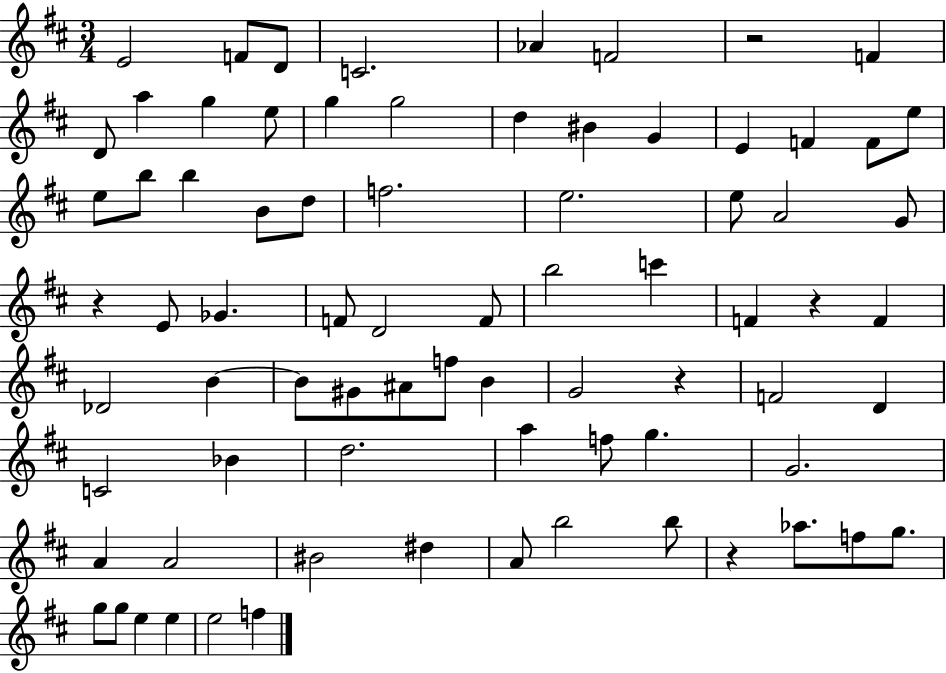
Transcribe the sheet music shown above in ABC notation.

X:1
T:
M:3/4
L:1/8
K:D
E4 =F D | =C6 | _A2 =F4 | z4 =F2 |
D a2 g2 e | g2 g4 | d2 ^B2 G2 | E2 =F2 =F e |
e b b2 B d | =f6 | e6 | e A4 G |
z2 E _G3 | =F D4 =F | b4 =c'2 | =F2 z2 =F2 |
_D4 B2- | B ^G ^A =f B2 | G4 z2 | =F4 D2 |
=C4 _B2 | d6 | a2 =f g3 | G6 |
A2 A4 | ^B4 ^d2 | A b4 b | z2 _a3/2 =f g3/2 |
g g e2 e2 | e4 =f2 |]